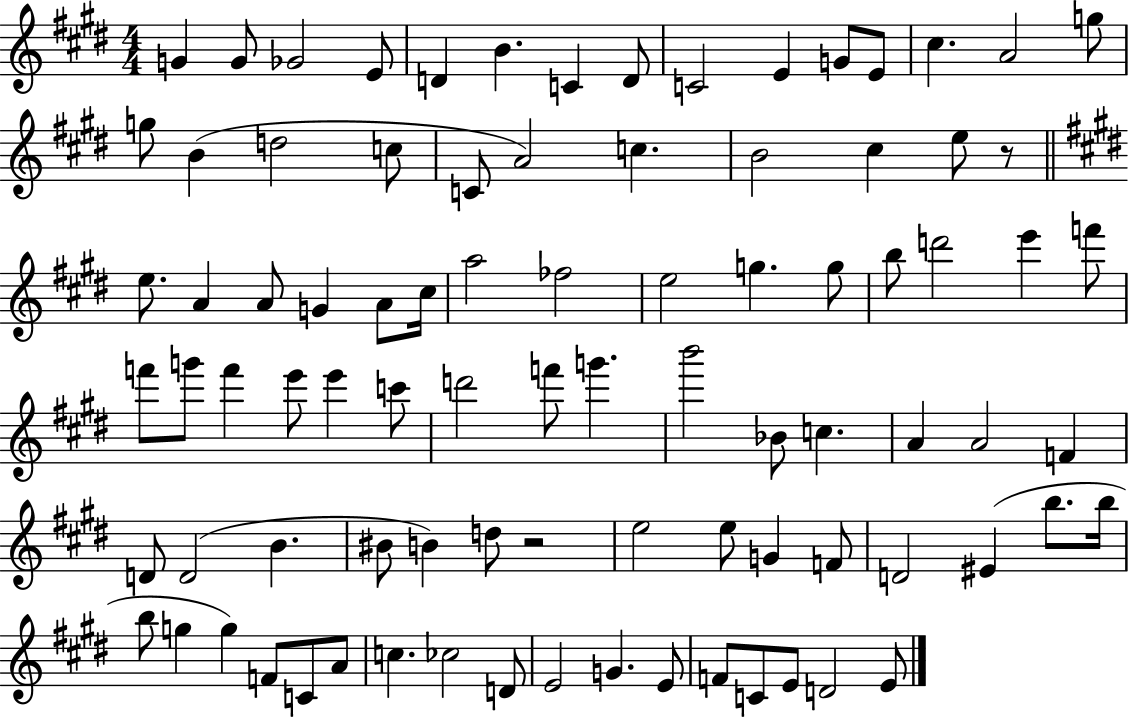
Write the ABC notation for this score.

X:1
T:
M:4/4
L:1/8
K:E
=G2 =G _G4 E | =D2 B3 =C2 =D | =C4 E2 =G E | c3 A4 =g |
=g (B2 =d4 =c | =C A4) =c3 | B4 c2 e z ||
K:E
e3/2 A2 A =G2 A c/2 | a4 _f4 | e4 =g3 =g | b =d'4 e'2 =f' |
=f' =g' =f'2 e' e'2 =c' | =d'4 =f' =g'3 | b'4 _B =c3 | A2 A4 =F2 |
=D (=D4 B3 | ^B =B2) =d z4 | e4 e =G2 =F | =D4 (^E2 b3/2 b/2 |
b =g2 =g2) =F =C A | =c3 _c4 =D | E4 =G3 E | =F =C E =D4 E |]